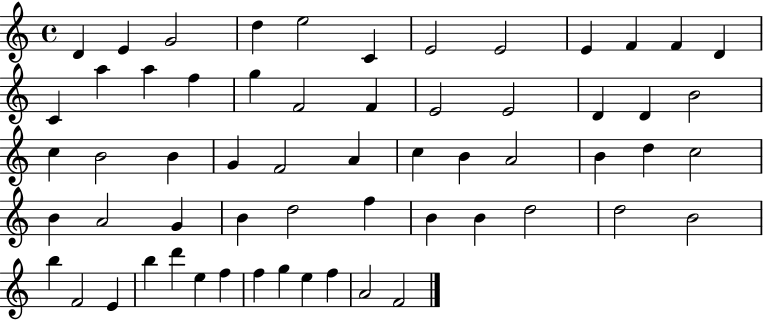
X:1
T:
M:C
L:1/8
K:C
D2 E2 G4 | d2 e4 C2 | E4 E4 | E2 F2 F2 D2 |
C2 a2 a2 f2 | g2 F4 F2 | E4 E4 | D2 D2 B4 |
c2 B4 B2 | G2 F4 A2 | c2 B2 A4 | B2 d2 c4 |
B2 A4 G2 | B2 d4 f2 | B2 B2 d4 | d4 B4 |
b2 F4 E2 | b2 d'2 e2 f2 | f2 g2 e2 f2 | A4 F4 |]